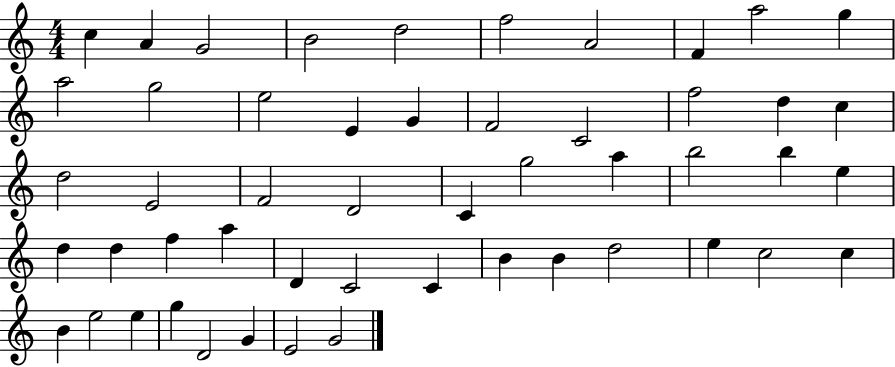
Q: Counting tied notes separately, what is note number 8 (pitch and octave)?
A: F4